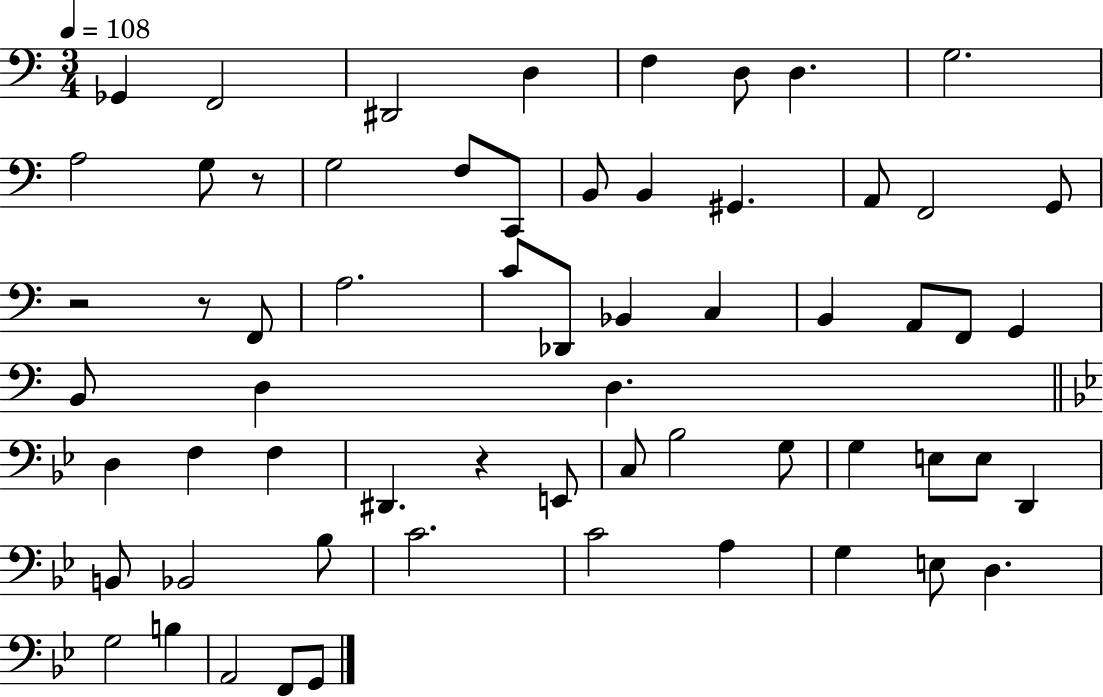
X:1
T:
M:3/4
L:1/8
Q:1/4=108
K:C clef=bass
_G,,2 F,,4 | ^D,,4 =D,2 | F,2 D, D,3 | G,6 |
A,4 G, z | G,4 F, C,, | B,, B,,2 ^G,,3 | A,, F,,4 G,, |
z4 z F,, | A,6 | C _D,, _B,,2 C,2 | B,,2 A,, F,, G,,2 |
B,, D,2 D,3 ||
K:Gm clef=bass
D,2 F,2 F,2 | ^D,,3 z2 =E,, | C, B,4 G, | G,2 =E, =E, D,,2 |
=B,, _B,,4 _B, | C6 | C4 A,2 | G,2 =E, D,3 |
G,4 =B,2 | A,,4 F,, G,, |]